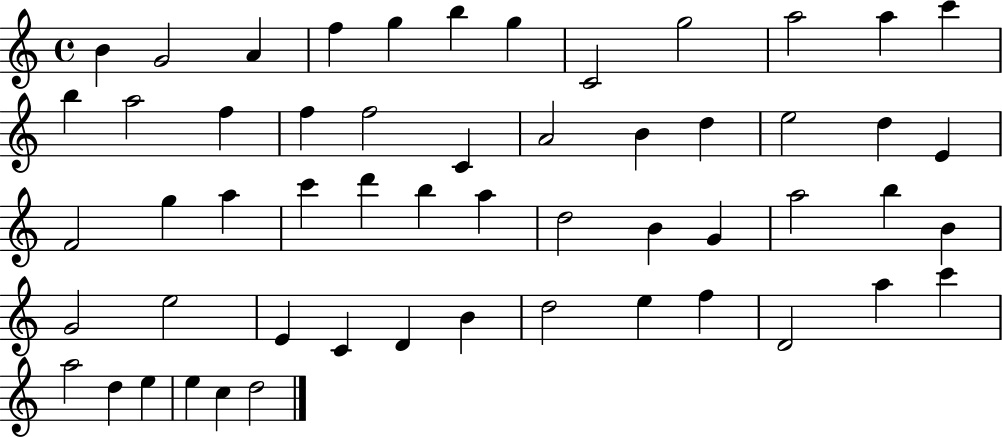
X:1
T:
M:C
L:1/8
K:C
B2 G4 A2 | f2 g2 b2 g2 | C4 g4 | a4 a2 c'2 |
b2 a4 f2 | f2 f4 C2 | A4 B2 d2 | e4 d2 E2 |
F4 g2 a2 | c'2 d'2 b2 a2 | d4 B2 G2 | a4 b2 B2 |
G4 e4 | E2 C2 D2 B2 | d4 e2 f2 | D4 a2 c'2 |
a4 d2 e2 | e2 c2 d4 |]